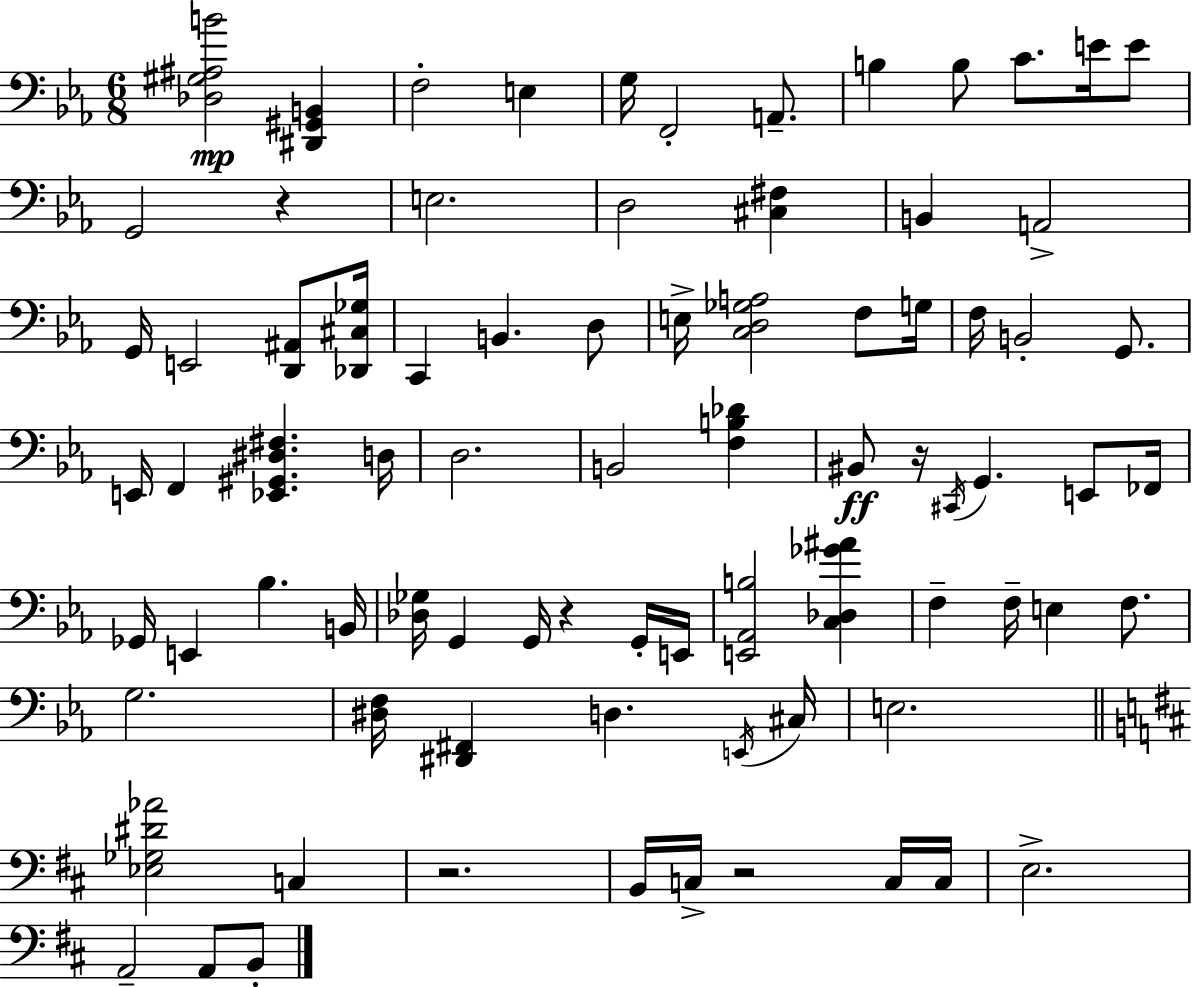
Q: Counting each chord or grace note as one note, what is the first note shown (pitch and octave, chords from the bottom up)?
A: [Db3,G#3,A#3,B4]